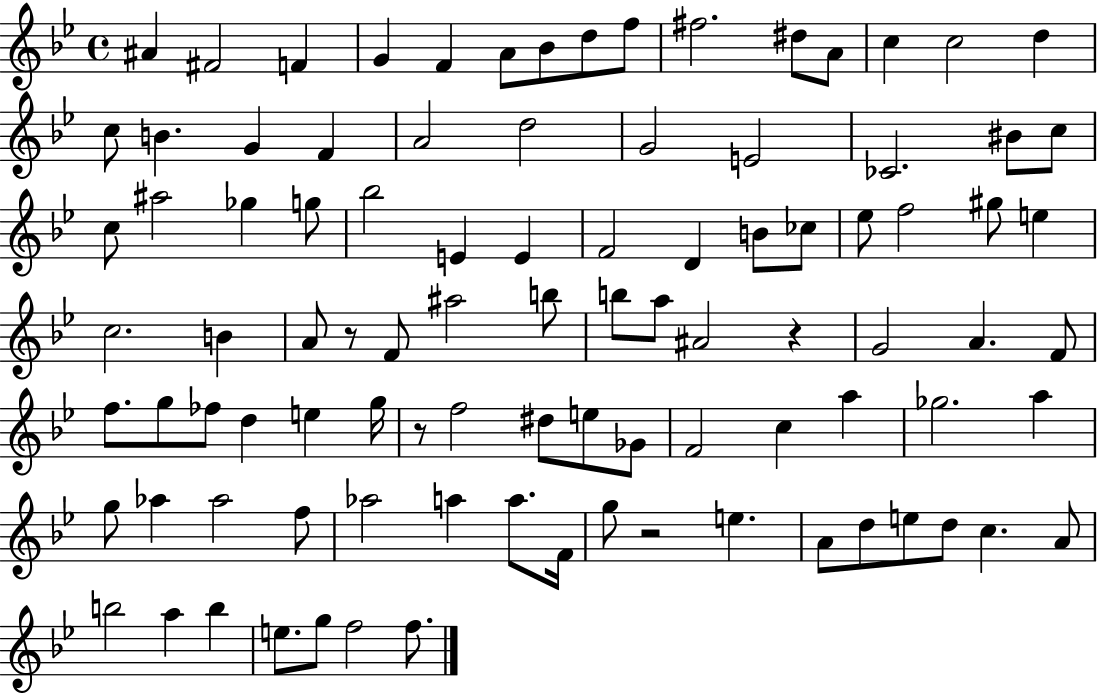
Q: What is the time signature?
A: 4/4